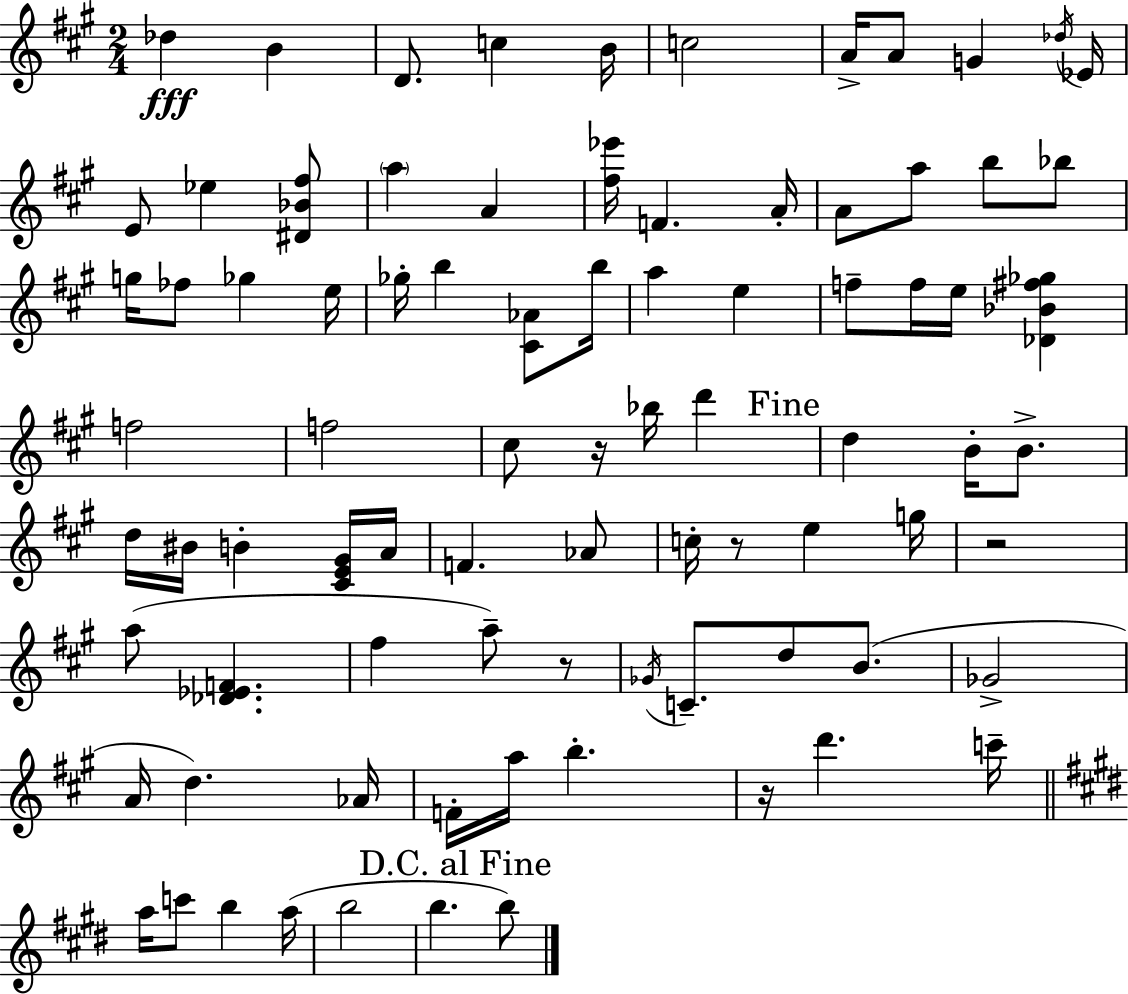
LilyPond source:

{
  \clef treble
  \numericTimeSignature
  \time 2/4
  \key a \major
  des''4\fff b'4 | d'8. c''4 b'16 | c''2 | a'16-> a'8 g'4 \acciaccatura { des''16 } ees'16 | \break e'8 ees''4 <dis' bes' fis''>8 | \parenthesize a''4 a'4 | <fis'' ees'''>16 f'4. a'16-. | a'8 a''8 b''8 bes''8 | \break g''16 fes''8 ges''4 e''16 | ges''16-. b''4 <cis' aes'>8 b''16 | a''4 e''4 | f''8-- f''16 e''16 <des' bes' fis'' ges''>4 | \break f''2 | f''2 | cis''8 r16 bes''16 d'''4 | \once \override Score.RehearsalMark.break-visibility = #begin-of-line-invisible \once \override Score.RehearsalMark.self-alignment-X = #RIGHT \mark "Fine" d''4 b'16-. b'8.-> | \break d''16 bis'16 b'4-. <cis' e' gis'>16 a'16 | f'4. aes'8 | c''16-. r8 e''4 g''16 | r2 | \break a''8( <des' ees' f'>4. | fis''4 a''8--) r8 | \acciaccatura { ges'16 } c'8.-- d''8 b'8.( | ges'2-> | \break a'16 d''4.) aes'16 | f'16-. a''16 b''4.-. | r16 d'''4. c'''16-- | \bar "||" \break \key e \major a''16 c'''8 b''4 a''16( | b''2 | b''4. b''8) | \once \override Score.RehearsalMark.break-visibility = #begin-of-line-invisible \once \override Score.RehearsalMark.self-alignment-X = #RIGHT \mark "D.C. al Fine" \bar "|."
}